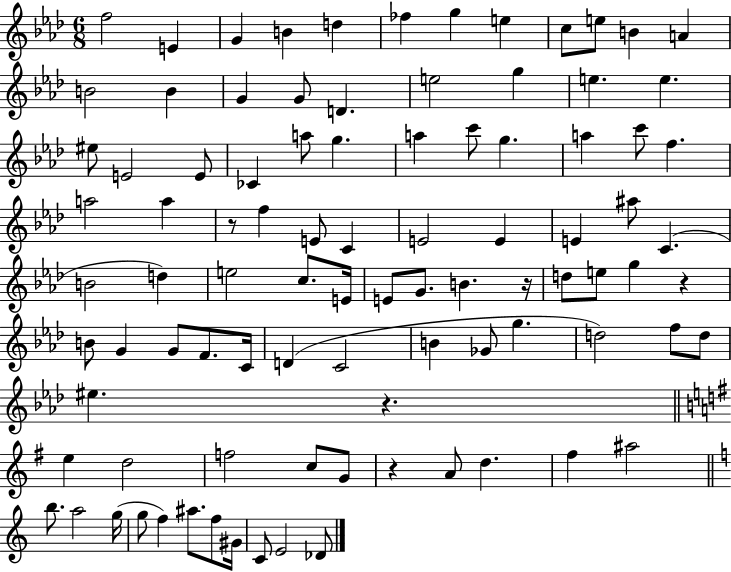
F5/h E4/q G4/q B4/q D5/q Fb5/q G5/q E5/q C5/e E5/e B4/q A4/q B4/h B4/q G4/q G4/e D4/q. E5/h G5/q E5/q. E5/q. E#5/e E4/h E4/e Cb4/q A5/e G5/q. A5/q C6/e G5/q. A5/q C6/e F5/q. A5/h A5/q R/e F5/q E4/e C4/q E4/h E4/q E4/q A#5/e C4/q. B4/h D5/q E5/h C5/e. E4/s E4/e G4/e. B4/q. R/s D5/e E5/e G5/q R/q B4/e G4/q G4/e F4/e. C4/s D4/q C4/h B4/q Gb4/e G5/q. D5/h F5/e D5/e E#5/q. R/q. E5/q D5/h F5/h C5/e G4/e R/q A4/e D5/q. F#5/q A#5/h B5/e. A5/h G5/s G5/e F5/q A#5/e. F5/e G#4/s C4/e E4/h Db4/e